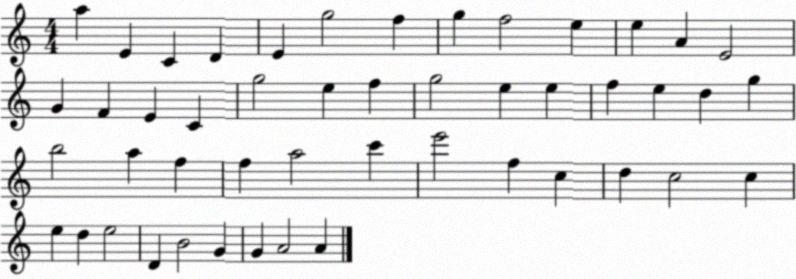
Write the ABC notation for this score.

X:1
T:
M:4/4
L:1/8
K:C
a2 E2 C2 D2 | E2 g4 f2 | g2 f4 e2 | e2 A2 E4 |
G2 F2 E2 C2 | g4 e2 f2 | g4 e2 e2 | f2 e2 d2 g2 |
b4 a2 f2 | f2 a4 c'2 | e'4 f2 c2 | d2 c4 c2 |
e2 d2 e4 | D2 B4 G2 | G2 A4 A2 |]